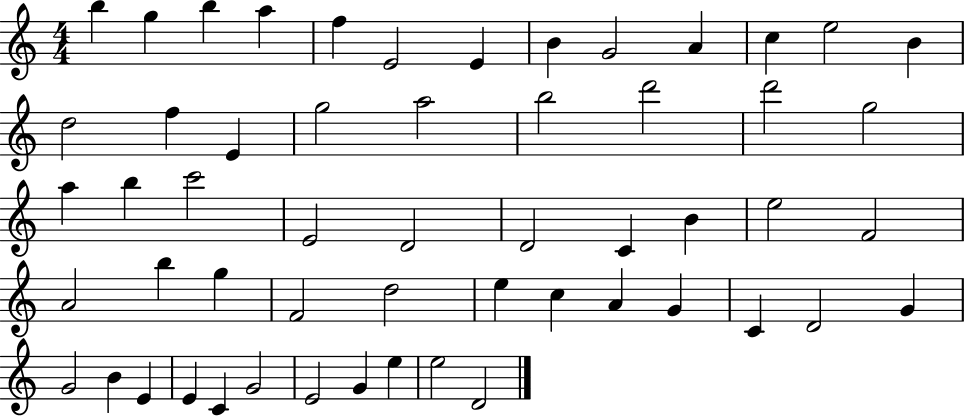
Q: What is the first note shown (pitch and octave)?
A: B5